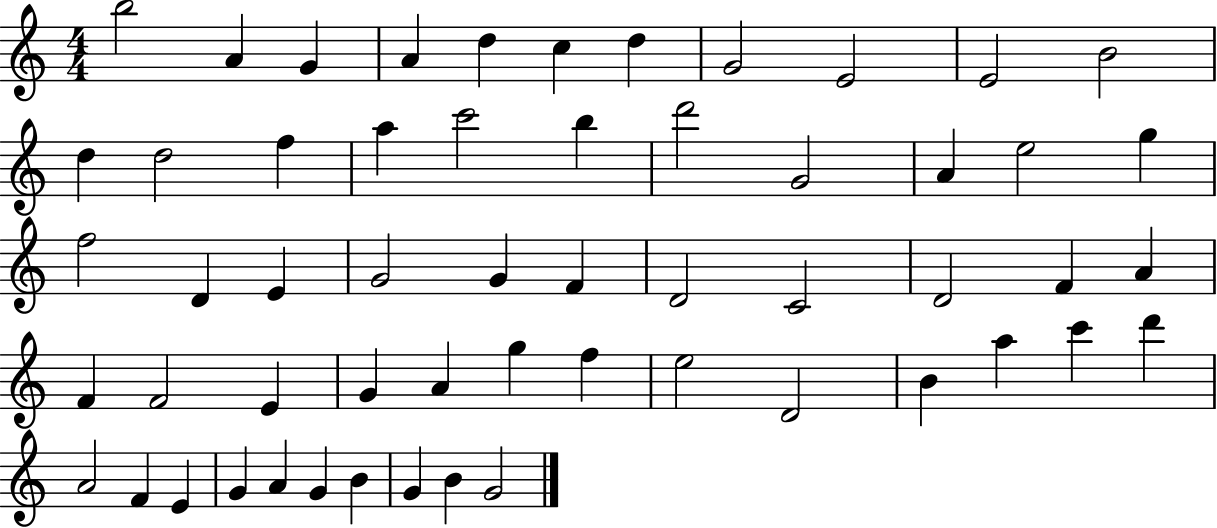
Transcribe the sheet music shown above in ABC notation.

X:1
T:
M:4/4
L:1/8
K:C
b4 A2 G2 | A2 d2 c2 d2 | G4 E4 | E4 B4 |
d2 d4 f2 | a2 c'4 b2 | d'4 G4 | A2 e4 g2 |
f4 D2 E2 | G4 G2 F2 | D4 C4 | D4 F2 A2 |
F2 F4 E2 | G2 A2 g2 f2 | e4 D4 | B2 a2 c'2 d'2 |
A4 F2 E2 | G2 A2 G2 B2 | G2 B2 G4 |]